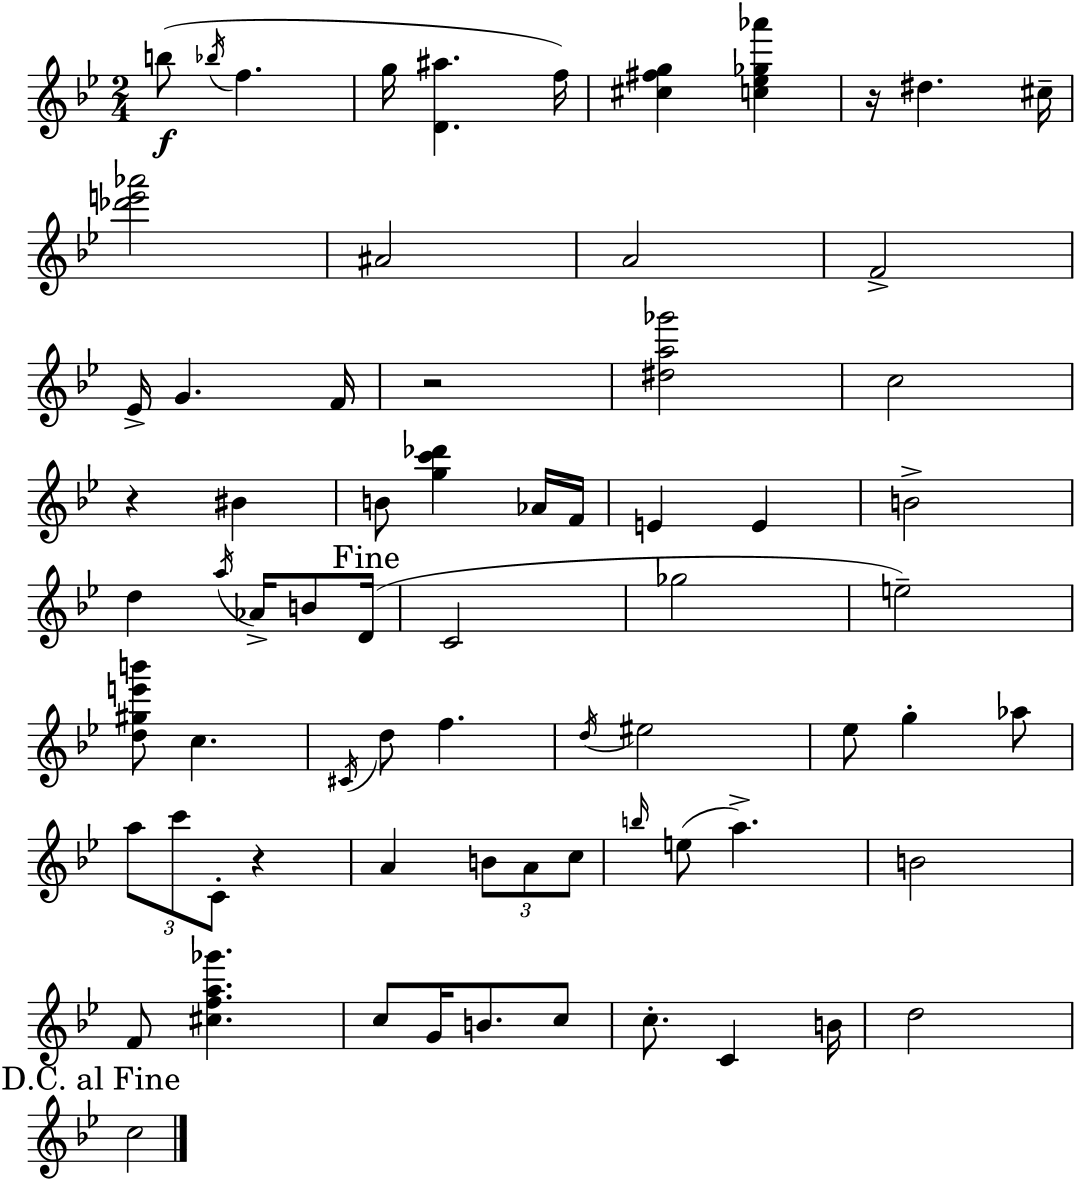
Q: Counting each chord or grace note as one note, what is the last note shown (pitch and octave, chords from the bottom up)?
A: C5